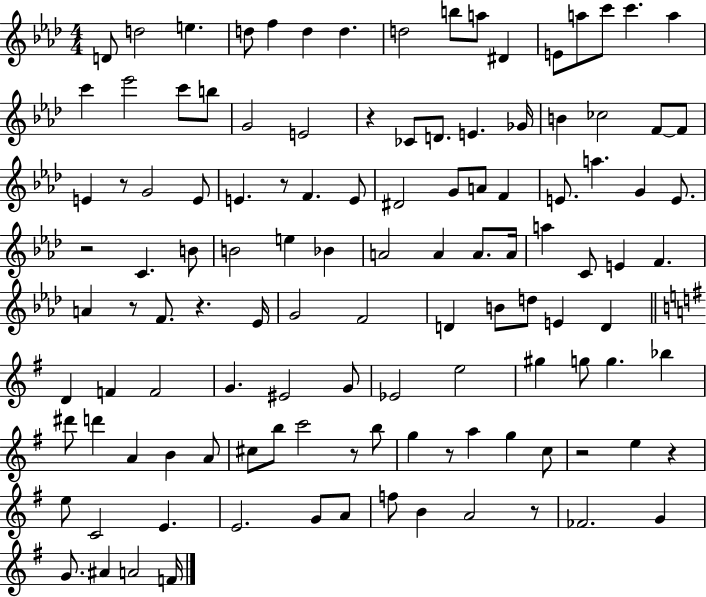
{
  \clef treble
  \numericTimeSignature
  \time 4/4
  \key aes \major
  d'8 d''2 e''4. | d''8 f''4 d''4 d''4. | d''2 b''8 a''8 dis'4 | e'8 a''8 c'''8 c'''4. a''4 | \break c'''4 ees'''2 c'''8 b''8 | g'2 e'2 | r4 ces'8 d'8. e'4. ges'16 | b'4 ces''2 f'8~ f'8 | \break e'4 r8 g'2 e'8 | e'4. r8 f'4. e'8 | dis'2 g'8 a'8 f'4 | e'8. a''4. g'4 e'8. | \break r2 c'4. b'8 | b'2 e''4 bes'4 | a'2 a'4 a'8. a'16 | a''4 c'8 e'4 f'4. | \break a'4 r8 f'8. r4. ees'16 | g'2 f'2 | d'4 b'8 d''8 e'4 d'4 | \bar "||" \break \key e \minor d'4 f'4 f'2 | g'4. eis'2 g'8 | ees'2 e''2 | gis''4 g''8 g''4. bes''4 | \break dis'''8 d'''4 a'4 b'4 a'8 | cis''8 b''8 c'''2 r8 b''8 | g''4 r8 a''4 g''4 c''8 | r2 e''4 r4 | \break e''8 c'2 e'4. | e'2. g'8 a'8 | f''8 b'4 a'2 r8 | fes'2. g'4 | \break g'8. ais'4 a'2 f'16 | \bar "|."
}